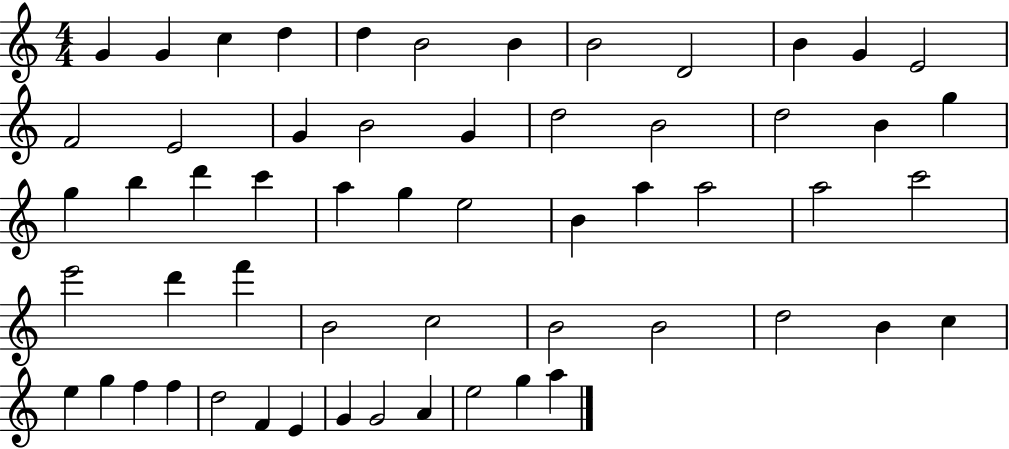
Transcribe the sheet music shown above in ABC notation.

X:1
T:
M:4/4
L:1/8
K:C
G2 G2 c2 d2 | d2 B4 B2 | B4 D4 | B2 G2 E4 |
F4 E4 | G2 B4 G2 | d4 B4 | d4 B2 g2 |
g2 b2 d'2 c'2 | a2 g2 e4 | B2 a2 a4 | a4 c'4 |
e'4 d'2 f'2 | B4 c4 | B4 B4 | d4 B2 c2 |
e2 g2 f2 f2 | d4 F2 E2 | G2 G4 A2 | e4 g2 a2 |]